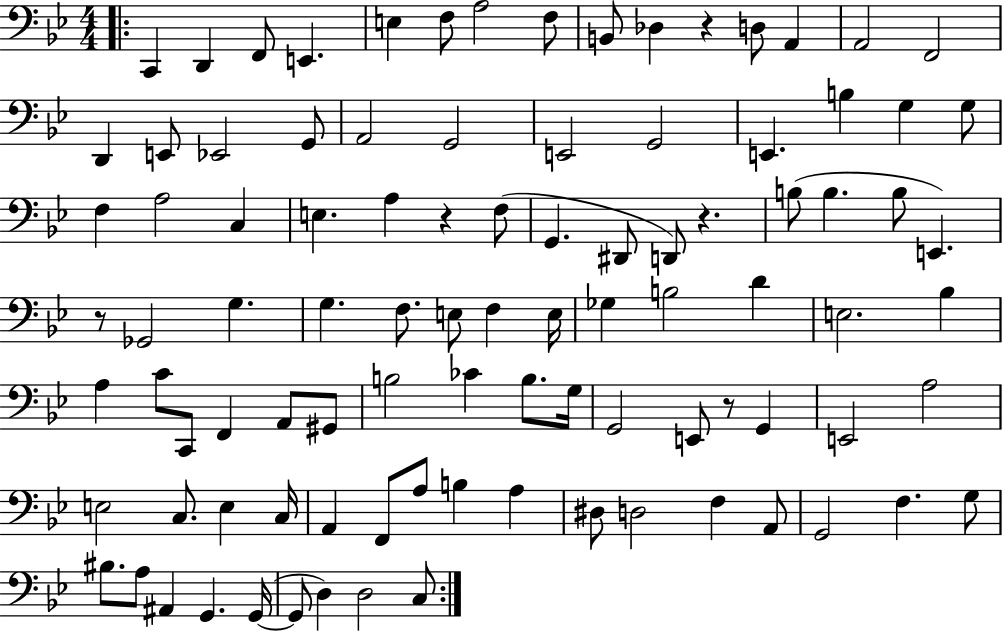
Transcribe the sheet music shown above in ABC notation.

X:1
T:
M:4/4
L:1/8
K:Bb clef=bass
|: C,,2 D,,2 F,, =E,,3 | =E,2 F, A,4 F, | =B,, _D,2 z2 =D, A,,2 | A,,4 F,,4 |
D,,2 =E,, _E,,4 G,, | A,,4 G,,4 | =E,,4 G,,4 | =E,,3 =B,2 G,2 G, |
F,2 A,4 C,2 | =E,3 A,2 z2 (F, | G,,3 ^D,, =D,,) z3 | (=B, =B,3 =B, =E,,3) |
z _G,,4 =G,3 | G,3 F,3/2 =E, F,2 =E,/2 | _G,2 =B,4 D2 | =E,6 B,2 |
A,2 C C,, F,,2 A,, ^G,, | =B,4 _C2 =B,3/2 G,/2 | G,,4 =E,, z G,,2 | =E,,4 A,4 |
=E,4 C,3/2 =E,2 C,/2 | A,,2 F,, A, =B,2 A,2 | ^D, =D,4 F,2 A,, | G,,4 F,3 G, |
^B,3/2 A, ^A,,2 G,,3 (G,,/2- | G,, D,2) D,4 C, :|